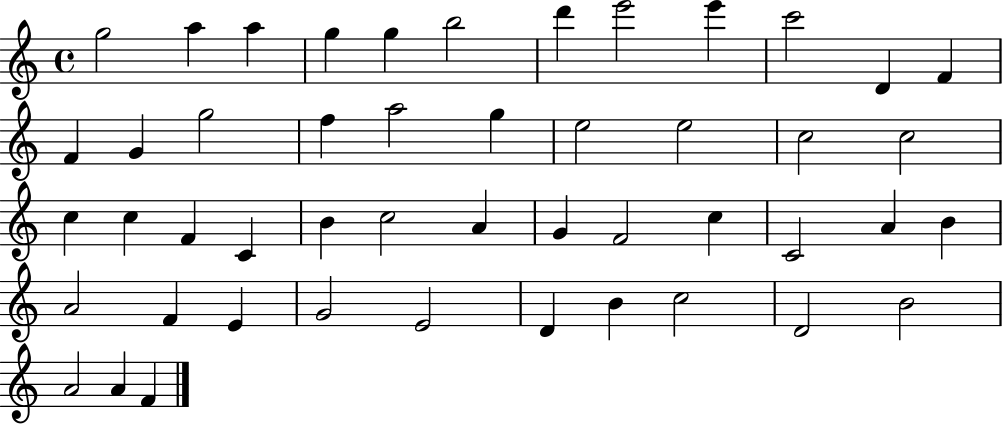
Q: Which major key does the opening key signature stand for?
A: C major